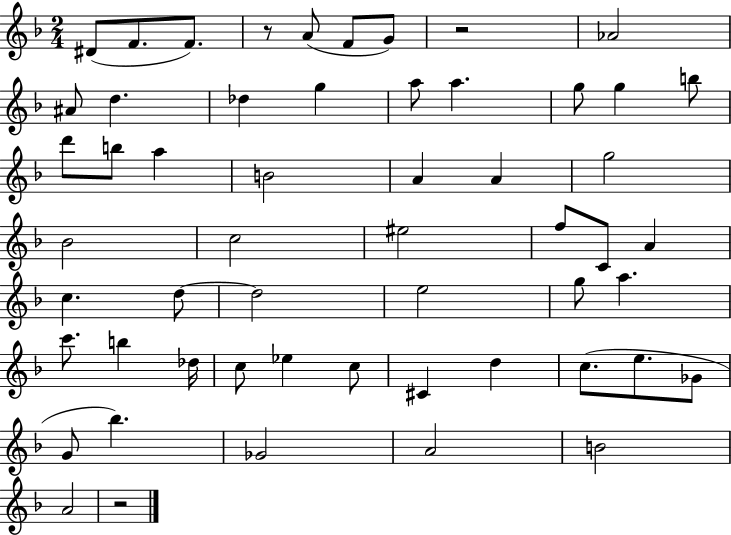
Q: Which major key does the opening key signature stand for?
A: F major